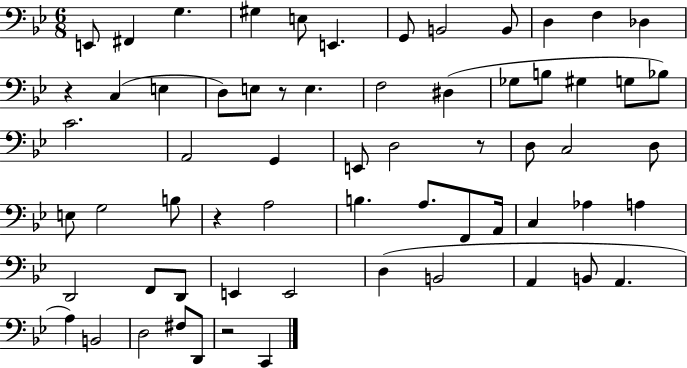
X:1
T:
M:6/8
L:1/8
K:Bb clef=bass
=E,, ^F,,2 G,3 | ^G,2 =E, =E,,3 | G,, =B,,4 =B,, | D,2 F,2 _D,2 |
z2 (C,2 =E,2 | D,) =E, z =E,3 | F,4 (^D,2 | _G, =B, ^G,2 =G, _B,) |
C6 | A,,4 G,,2 | =E,, D,4 z | D, C,4 D, |
=E, G,4 =B, | z2 A,4 | =B,3 A,3/2 F,, A,,/2 | C,2 _A,2 =A,2 |
D,,4 F,, D,, | =E,,2 =E,,4 | (D,2 =B,,4 | A,,2 =B,, A,,3 |
A,2) =B,,4 | D,4 ^F, D,, | z4 C,,2 |]